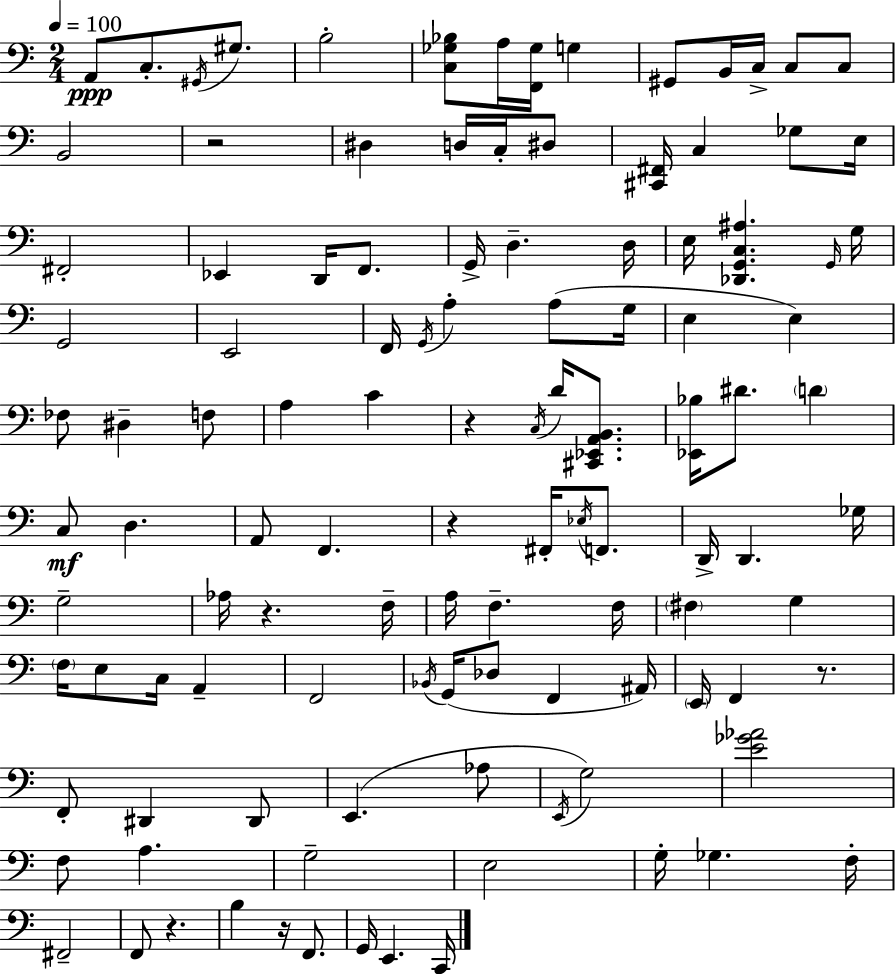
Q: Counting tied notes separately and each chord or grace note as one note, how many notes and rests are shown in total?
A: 113